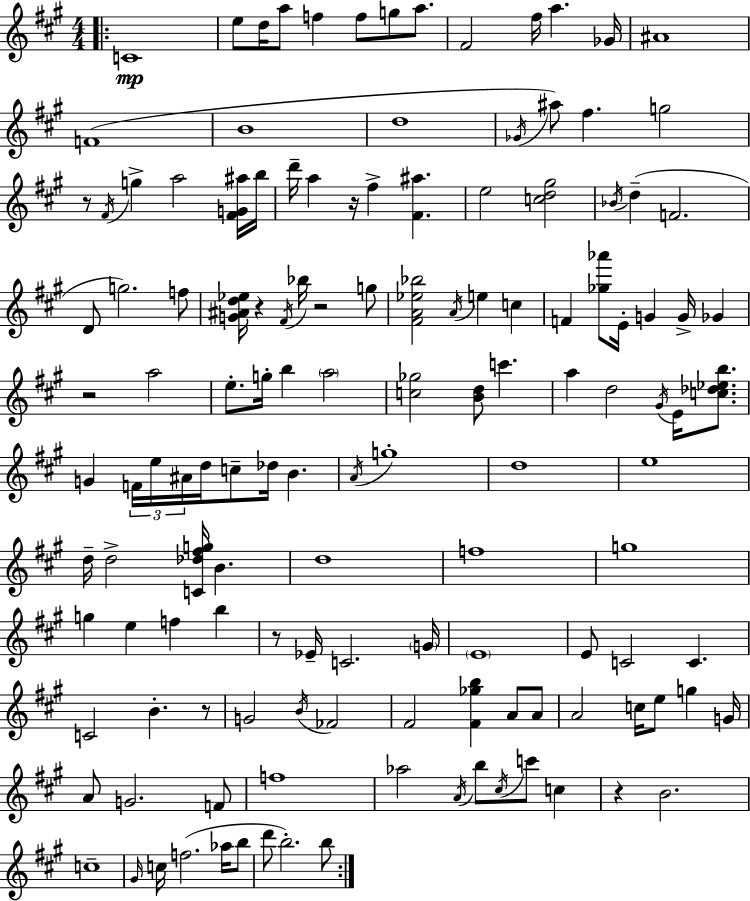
C4/w E5/e D5/s A5/e F5/q F5/e G5/e A5/e. F#4/h F#5/s A5/q. Gb4/s A#4/w F4/w B4/w D5/w {Gb4/s} A#5/e F#5/q. G5/h R/e {F#4/s} G5/q A5/h [F#4,G4,A#5]/s B5/s D6/s A5/q R/s F#5/q [F#4,A#5]/q. E5/h [C5,D5,G#5]/h {Bb4/s} D5/q F4/h. D4/e G5/h. F5/e [G4,A#4,D5,Eb5]/s R/q {F#4/s} Bb5/s R/h G5/e [F#4,A4,Eb5,Bb5]/h {A4/s} E5/q C5/q F4/q [Gb5,Ab6]/e E4/s G4/q G4/s Gb4/q R/h A5/h E5/e. G5/s B5/q A5/h [C5,Gb5]/h [B4,D5]/e C6/q. A5/q D5/h {G#4/s} E4/s [C5,Db5,Eb5,B5]/e. G4/q 3(F4/s E5/s A#4/s) D5/s C5/e Db5/s B4/q. {A4/s} G5/w D5/w E5/w D5/s D5/h [C4,Db5,F#5,G5]/s B4/q. D5/w F5/w G5/w G5/q E5/q F5/q B5/q R/e Eb4/s C4/h. G4/s E4/w E4/e C4/h C4/q. C4/h B4/q. R/e G4/h {B4/s} Fb4/h F#4/h [F#4,Gb5,B5]/q A4/e A4/e A4/h C5/s E5/e G5/q G4/s A4/e G4/h. F4/e F5/w Ab5/h {A4/s} B5/e {C#5/s} C6/e C5/q R/q B4/h. C5/w {G#4/s} C5/s F5/h. Ab5/s B5/e D6/e B5/h. B5/e